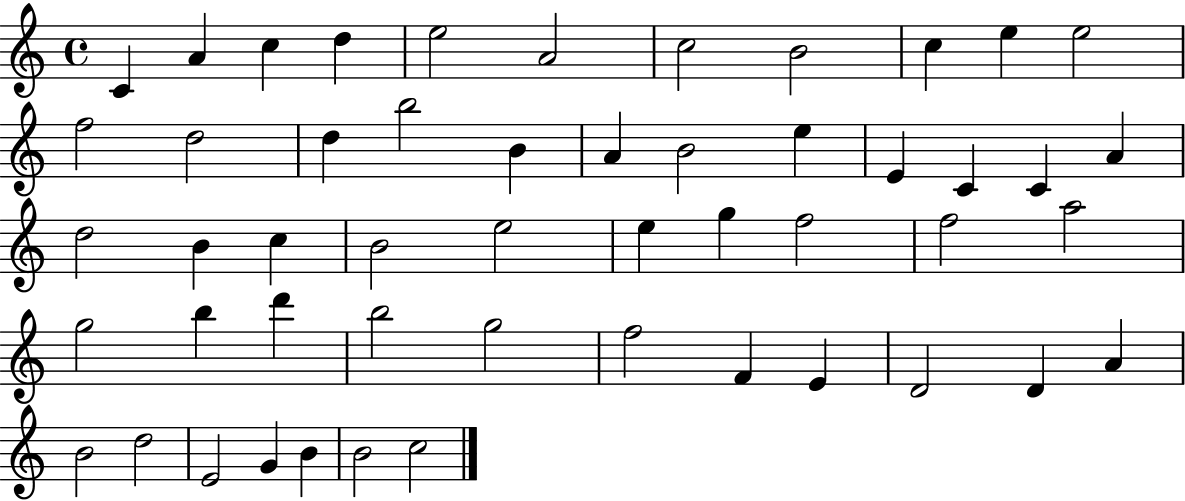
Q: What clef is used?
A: treble